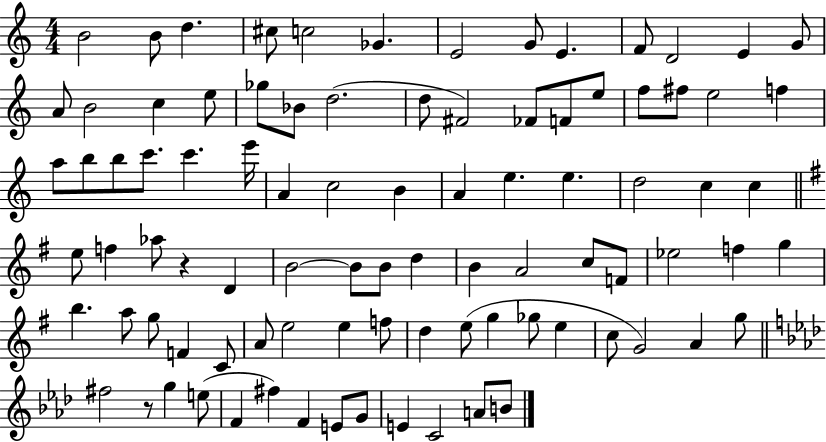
X:1
T:
M:4/4
L:1/8
K:C
B4 B d3 | ^c =c4 _G3 | E4 G E3 | F D4 E2 G |
A B4 c2 e | _g _B (d6 | d ^F4) _F =F e | f ^f e4 =f2 |
a b b c'3/2 c'3 e'/2 | A2 c4 B2 | A2 e3 e3 | d4 c2 c2 ||
K:G
e =f2 _a z2 D2 | B4- B B d2 | B2 A4 c =F | _e4 =f2 g2 |
b3 a g =F2 C | A e4 e2 =f | d2 (e g2 _g e2 | c G4) A2 g ||
K:Ab
^f4 z g2 (=e | F2 ^f2) =F2 =E G | =E2 C4 =A =B |]